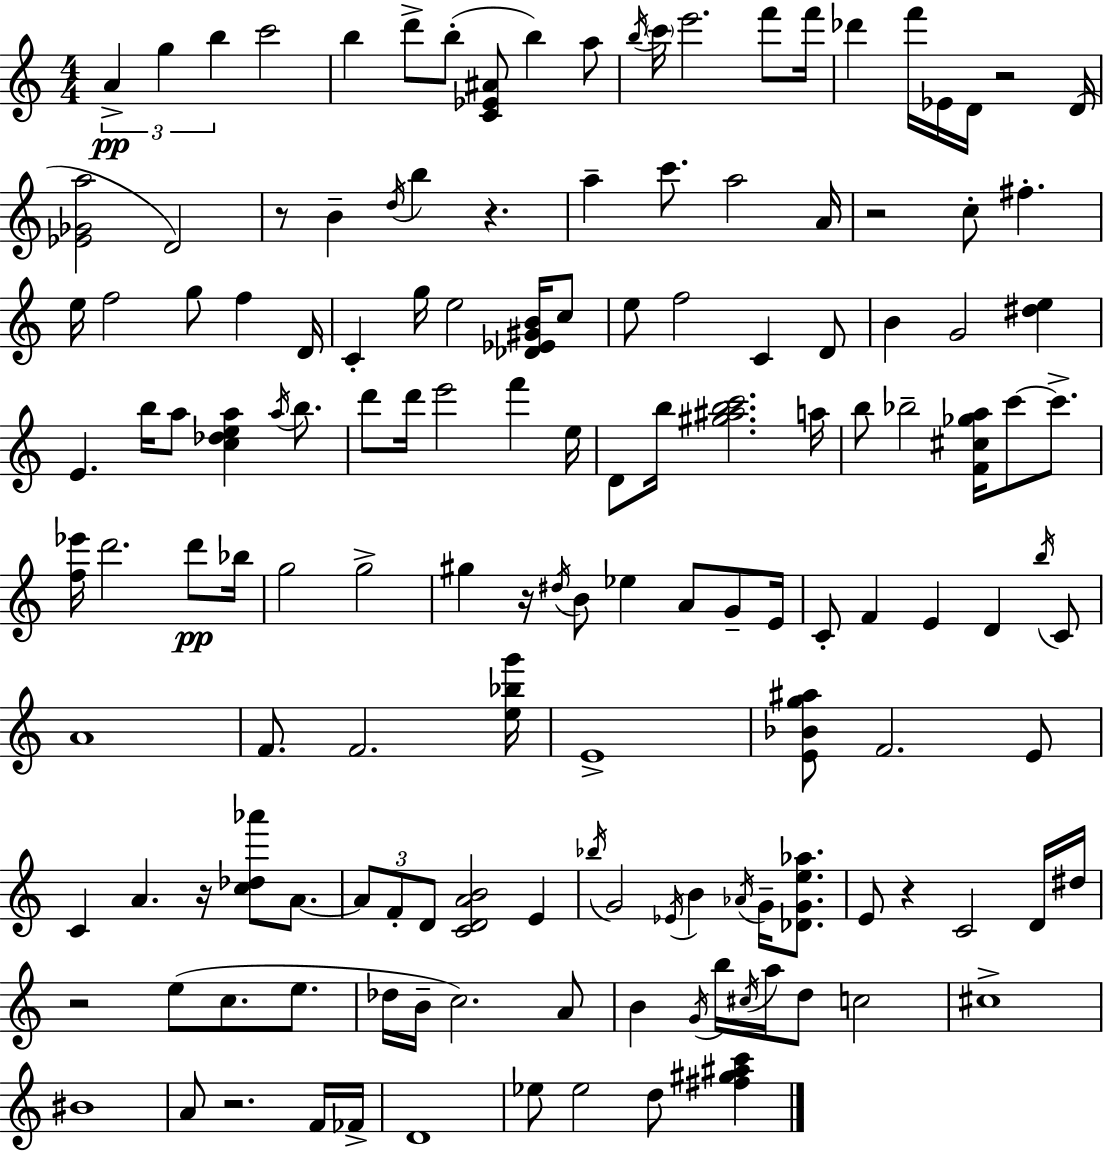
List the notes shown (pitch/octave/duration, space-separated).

3(A4/q G5/q B5/q) C6/h B5/q D6/e B5/e [C4,Eb4,A#4]/e B5/q A5/e {B5/s} C6/s E6/h. F6/e F6/s Db6/q F6/s Eb4/s D4/s R/h D4/s [Eb4,Gb4,A5]/h D4/h R/e B4/q {D5/s} B5/q R/q. A5/q C6/e. A5/h A4/s R/h C5/e F#5/q. E5/s F5/h G5/e F5/q D4/s C4/q G5/s E5/h [Db4,Eb4,G#4,B4]/s C5/e E5/e F5/h C4/q D4/e B4/q G4/h [D#5,E5]/q E4/q. B5/s A5/e [C5,Db5,E5,A5]/q {A5/s} B5/e. D6/e D6/s E6/h F6/q E5/s D4/e B5/s [G#5,A#5,B5,C6]/h. A5/s B5/e Bb5/h [F4,C#5,Gb5,A5]/s C6/e C6/e. [F5,Eb6]/s D6/h. D6/e Bb5/s G5/h G5/h G#5/q R/s {D#5/s} B4/e Eb5/q A4/e G4/e E4/s C4/e F4/q E4/q D4/q {B5/s} C4/e A4/w F4/e. F4/h. [E5,Bb5,G6]/s E4/w [E4,Bb4,G5,A#5]/e F4/h. E4/e C4/q A4/q. R/s [C5,Db5,Ab6]/e A4/e. 3(A4/e F4/e D4/e) [C4,D4,A4,B4]/h E4/q {Bb5/s} G4/h {Eb4/s} B4/q {Ab4/s} G4/s [Db4,G4,E5,Ab5]/e. E4/e R/q C4/h D4/s D#5/s R/h E5/e C5/e. E5/e. Db5/s B4/s C5/h. A4/e B4/q {G4/s} B5/s {C#5/s} A5/s D5/e C5/h C#5/w B#4/w A4/e R/h. F4/s Fb4/s D4/w Eb5/e Eb5/h D5/e [F#5,G#5,A#5,C6]/q